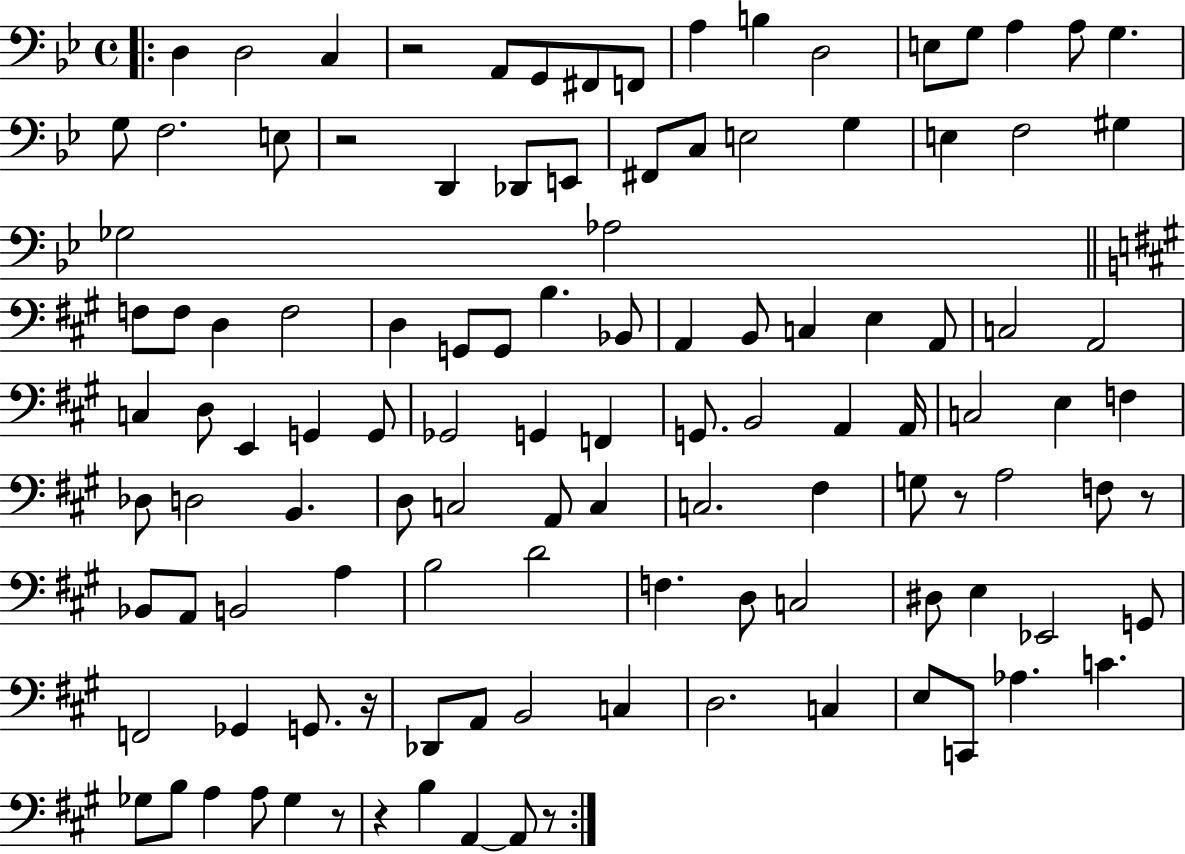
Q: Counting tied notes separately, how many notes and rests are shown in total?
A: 115